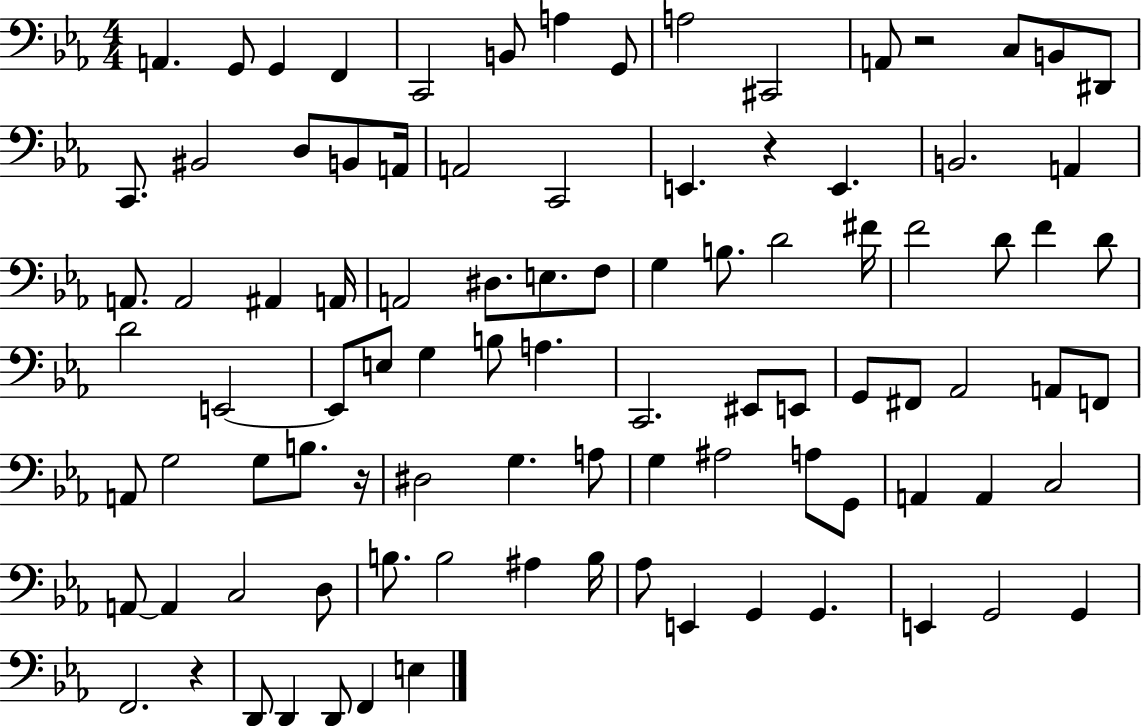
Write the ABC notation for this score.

X:1
T:
M:4/4
L:1/8
K:Eb clef=bass
=A,,3 G,, G,,2 F,,2 | C,,4 =B,, =A,2 G,, | =A,4 ^C,,4 | =A,, z4 C, =B,, ^D,, |
C,,3/2 ^B,,4 D, =B,, =A,,/2 | =A,,4 C,,4 | =E,,3 z2 =E,,3 | =B,,6 =A,,2 |
=A,,3/2 =A,,4 ^A,,2 =A,,/2 | =A,,4 ^D,3/2 =E,3/2 F, | G,2 =B,3/2 D4 ^F/2 | F4 D F2 D |
D4 =E,,4- | =E,, =E, G,2 =B, =A,3 | C,,6 ^E,, =E,, | G,, ^F,, A,,4 =A,, =F,, |
=A,, G,4 G, =B,3/2 z/2 | ^D,4 G,3 =A, | G,2 ^A,4 =A, G,, | =A,,2 =A,,2 C,4 |
=A,,- =A,,2 C,4 D, | =B,3/2 =B,4 ^A,2 =B,/2 | A, =E,,2 G,,2 G,,3 | =E,,2 G,,4 G,,2 |
F,,6 z2 | D,, D,,2 D,, F,,2 =E,2 |]